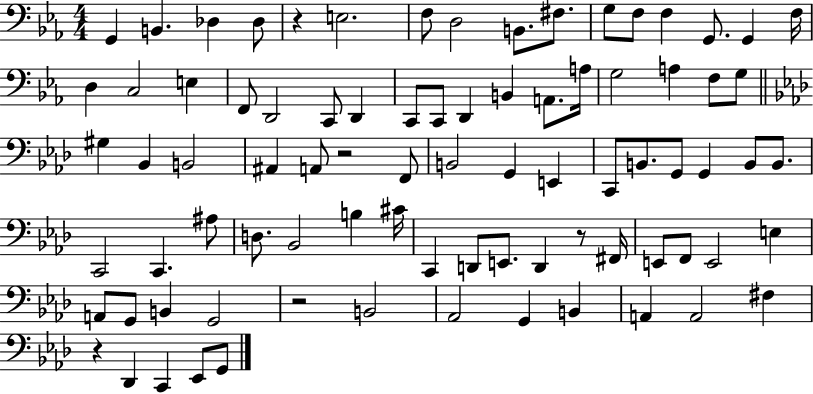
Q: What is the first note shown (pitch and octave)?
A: G2